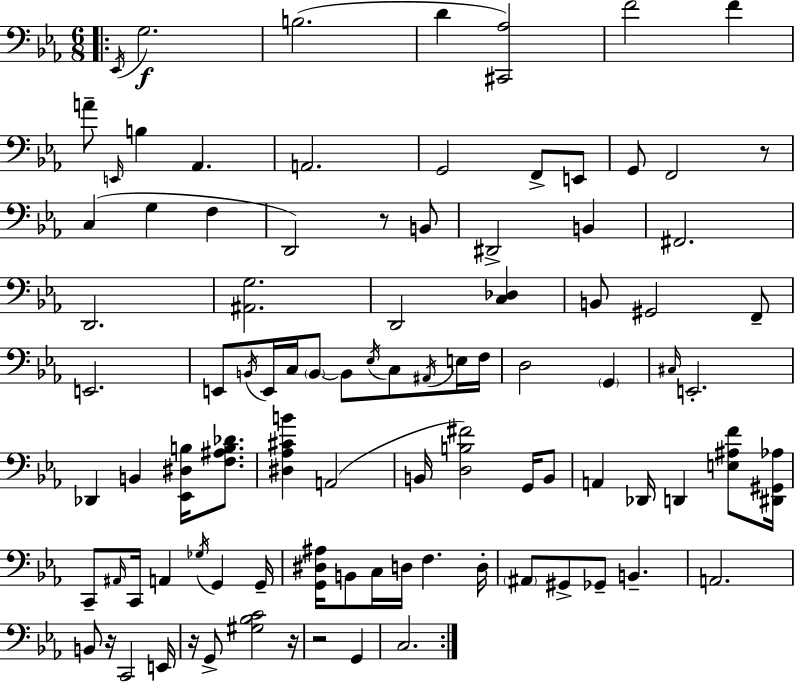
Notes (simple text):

{Eb2/s} G3/h. B3/h. D4/q [C#2,Ab3]/h F4/h F4/q A4/e {E2/s} B3/q Ab2/q. A2/h. G2/h F2/e E2/e G2/e F2/h R/e C3/q G3/q F3/q D2/h R/e B2/e D#2/h B2/q F#2/h. D2/h. [A#2,G3]/h. D2/h [C3,Db3]/q B2/e G#2/h F2/e E2/h. E2/e {B2/s} E2/s C3/s B2/e B2/e {Eb3/s} C3/e {A#2/s} E3/s F3/s D3/h G2/q {C#3/s} E2/h. Db2/q B2/q [Eb2,D#3,B3]/s [F3,A#3,B3,Db4]/e. [D#3,Ab3,C#4,B4]/q A2/h B2/s [D3,B3,F#4]/h G2/s B2/e A2/q Db2/s D2/q [E3,A#3,F4]/e [D#2,G#2,Ab3]/s C2/e {A#2/s} C2/s A2/q {Gb3/s} G2/q G2/s [G2,D#3,A#3]/s B2/e C3/s D3/s F3/q. D3/s A#2/e G#2/e Gb2/e B2/q. A2/h. B2/e R/s C2/h E2/s R/s G2/e [G#3,Bb3,C4]/h R/s R/h G2/q C3/h.